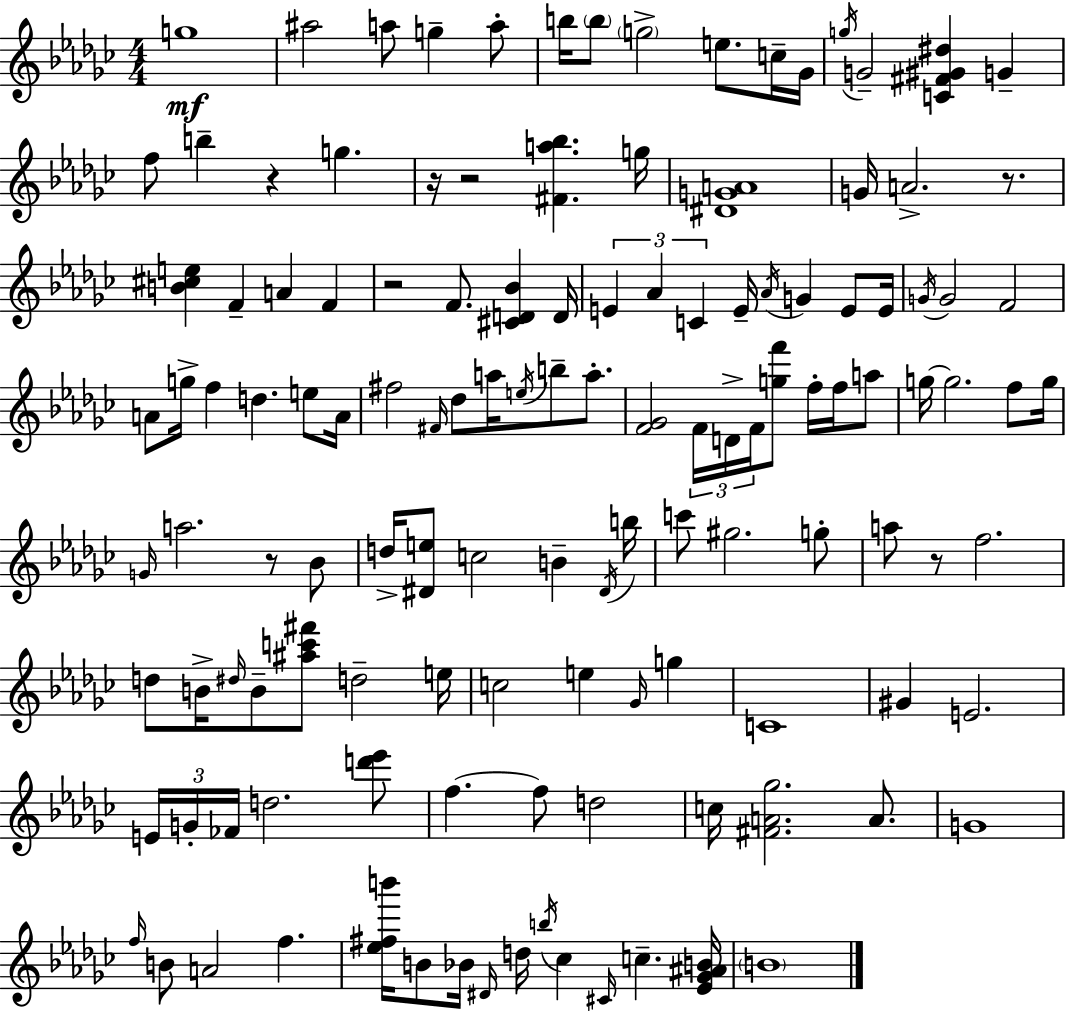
G5/w A#5/h A5/e G5/q A5/e B5/s B5/e G5/h E5/e. C5/s Gb4/s {G5/s} G4/h [C4,F#4,G#4,D#5]/q G4/q F5/e B5/q R/q G5/q. R/s R/h [F#4,A5,Bb5]/q. G5/s [D#4,G4,A4]/w G4/s A4/h. R/e. [B4,C#5,E5]/q F4/q A4/q F4/q R/h F4/e. [C#4,D4,Bb4]/q D4/s 3(E4/q Ab4/q C4/q) E4/s {Ab4/s} G4/q E4/e E4/s {G4/s} G4/h F4/h A4/e G5/s F5/q D5/q. E5/e A4/s F#5/h {F#4/s} Db5/e A5/s {E5/s} B5/e A5/e. [F4,Gb4]/h 3(F4/s D4/s F4/s) [G5,F6]/e F5/s F5/s A5/e G5/s G5/h. F5/e G5/s {G4/s} A5/h. R/e Bb4/e D5/s [D#4,E5]/e C5/h B4/q {D#4/s} B5/s C6/e G#5/h. G5/e A5/e R/e F5/h. D5/e B4/s {D#5/s} B4/e [A#5,C6,F#6]/e D5/h E5/s C5/h E5/q {Gb4/s} G5/q C4/w G#4/q E4/h. 3(E4/s G4/s Fb4/s) D5/h. [D6,Eb6]/e F5/q. F5/e D5/h C5/s [F#4,A4,Gb5]/h. A4/e. G4/w {F5/s} B4/e A4/h F5/q. [Eb5,F#5,B6]/s B4/e Bb4/s {D#4/s} D5/s {B5/s} Cb5/q {C#4/s} C5/q. [Eb4,Gb4,A#4,B4]/s B4/w